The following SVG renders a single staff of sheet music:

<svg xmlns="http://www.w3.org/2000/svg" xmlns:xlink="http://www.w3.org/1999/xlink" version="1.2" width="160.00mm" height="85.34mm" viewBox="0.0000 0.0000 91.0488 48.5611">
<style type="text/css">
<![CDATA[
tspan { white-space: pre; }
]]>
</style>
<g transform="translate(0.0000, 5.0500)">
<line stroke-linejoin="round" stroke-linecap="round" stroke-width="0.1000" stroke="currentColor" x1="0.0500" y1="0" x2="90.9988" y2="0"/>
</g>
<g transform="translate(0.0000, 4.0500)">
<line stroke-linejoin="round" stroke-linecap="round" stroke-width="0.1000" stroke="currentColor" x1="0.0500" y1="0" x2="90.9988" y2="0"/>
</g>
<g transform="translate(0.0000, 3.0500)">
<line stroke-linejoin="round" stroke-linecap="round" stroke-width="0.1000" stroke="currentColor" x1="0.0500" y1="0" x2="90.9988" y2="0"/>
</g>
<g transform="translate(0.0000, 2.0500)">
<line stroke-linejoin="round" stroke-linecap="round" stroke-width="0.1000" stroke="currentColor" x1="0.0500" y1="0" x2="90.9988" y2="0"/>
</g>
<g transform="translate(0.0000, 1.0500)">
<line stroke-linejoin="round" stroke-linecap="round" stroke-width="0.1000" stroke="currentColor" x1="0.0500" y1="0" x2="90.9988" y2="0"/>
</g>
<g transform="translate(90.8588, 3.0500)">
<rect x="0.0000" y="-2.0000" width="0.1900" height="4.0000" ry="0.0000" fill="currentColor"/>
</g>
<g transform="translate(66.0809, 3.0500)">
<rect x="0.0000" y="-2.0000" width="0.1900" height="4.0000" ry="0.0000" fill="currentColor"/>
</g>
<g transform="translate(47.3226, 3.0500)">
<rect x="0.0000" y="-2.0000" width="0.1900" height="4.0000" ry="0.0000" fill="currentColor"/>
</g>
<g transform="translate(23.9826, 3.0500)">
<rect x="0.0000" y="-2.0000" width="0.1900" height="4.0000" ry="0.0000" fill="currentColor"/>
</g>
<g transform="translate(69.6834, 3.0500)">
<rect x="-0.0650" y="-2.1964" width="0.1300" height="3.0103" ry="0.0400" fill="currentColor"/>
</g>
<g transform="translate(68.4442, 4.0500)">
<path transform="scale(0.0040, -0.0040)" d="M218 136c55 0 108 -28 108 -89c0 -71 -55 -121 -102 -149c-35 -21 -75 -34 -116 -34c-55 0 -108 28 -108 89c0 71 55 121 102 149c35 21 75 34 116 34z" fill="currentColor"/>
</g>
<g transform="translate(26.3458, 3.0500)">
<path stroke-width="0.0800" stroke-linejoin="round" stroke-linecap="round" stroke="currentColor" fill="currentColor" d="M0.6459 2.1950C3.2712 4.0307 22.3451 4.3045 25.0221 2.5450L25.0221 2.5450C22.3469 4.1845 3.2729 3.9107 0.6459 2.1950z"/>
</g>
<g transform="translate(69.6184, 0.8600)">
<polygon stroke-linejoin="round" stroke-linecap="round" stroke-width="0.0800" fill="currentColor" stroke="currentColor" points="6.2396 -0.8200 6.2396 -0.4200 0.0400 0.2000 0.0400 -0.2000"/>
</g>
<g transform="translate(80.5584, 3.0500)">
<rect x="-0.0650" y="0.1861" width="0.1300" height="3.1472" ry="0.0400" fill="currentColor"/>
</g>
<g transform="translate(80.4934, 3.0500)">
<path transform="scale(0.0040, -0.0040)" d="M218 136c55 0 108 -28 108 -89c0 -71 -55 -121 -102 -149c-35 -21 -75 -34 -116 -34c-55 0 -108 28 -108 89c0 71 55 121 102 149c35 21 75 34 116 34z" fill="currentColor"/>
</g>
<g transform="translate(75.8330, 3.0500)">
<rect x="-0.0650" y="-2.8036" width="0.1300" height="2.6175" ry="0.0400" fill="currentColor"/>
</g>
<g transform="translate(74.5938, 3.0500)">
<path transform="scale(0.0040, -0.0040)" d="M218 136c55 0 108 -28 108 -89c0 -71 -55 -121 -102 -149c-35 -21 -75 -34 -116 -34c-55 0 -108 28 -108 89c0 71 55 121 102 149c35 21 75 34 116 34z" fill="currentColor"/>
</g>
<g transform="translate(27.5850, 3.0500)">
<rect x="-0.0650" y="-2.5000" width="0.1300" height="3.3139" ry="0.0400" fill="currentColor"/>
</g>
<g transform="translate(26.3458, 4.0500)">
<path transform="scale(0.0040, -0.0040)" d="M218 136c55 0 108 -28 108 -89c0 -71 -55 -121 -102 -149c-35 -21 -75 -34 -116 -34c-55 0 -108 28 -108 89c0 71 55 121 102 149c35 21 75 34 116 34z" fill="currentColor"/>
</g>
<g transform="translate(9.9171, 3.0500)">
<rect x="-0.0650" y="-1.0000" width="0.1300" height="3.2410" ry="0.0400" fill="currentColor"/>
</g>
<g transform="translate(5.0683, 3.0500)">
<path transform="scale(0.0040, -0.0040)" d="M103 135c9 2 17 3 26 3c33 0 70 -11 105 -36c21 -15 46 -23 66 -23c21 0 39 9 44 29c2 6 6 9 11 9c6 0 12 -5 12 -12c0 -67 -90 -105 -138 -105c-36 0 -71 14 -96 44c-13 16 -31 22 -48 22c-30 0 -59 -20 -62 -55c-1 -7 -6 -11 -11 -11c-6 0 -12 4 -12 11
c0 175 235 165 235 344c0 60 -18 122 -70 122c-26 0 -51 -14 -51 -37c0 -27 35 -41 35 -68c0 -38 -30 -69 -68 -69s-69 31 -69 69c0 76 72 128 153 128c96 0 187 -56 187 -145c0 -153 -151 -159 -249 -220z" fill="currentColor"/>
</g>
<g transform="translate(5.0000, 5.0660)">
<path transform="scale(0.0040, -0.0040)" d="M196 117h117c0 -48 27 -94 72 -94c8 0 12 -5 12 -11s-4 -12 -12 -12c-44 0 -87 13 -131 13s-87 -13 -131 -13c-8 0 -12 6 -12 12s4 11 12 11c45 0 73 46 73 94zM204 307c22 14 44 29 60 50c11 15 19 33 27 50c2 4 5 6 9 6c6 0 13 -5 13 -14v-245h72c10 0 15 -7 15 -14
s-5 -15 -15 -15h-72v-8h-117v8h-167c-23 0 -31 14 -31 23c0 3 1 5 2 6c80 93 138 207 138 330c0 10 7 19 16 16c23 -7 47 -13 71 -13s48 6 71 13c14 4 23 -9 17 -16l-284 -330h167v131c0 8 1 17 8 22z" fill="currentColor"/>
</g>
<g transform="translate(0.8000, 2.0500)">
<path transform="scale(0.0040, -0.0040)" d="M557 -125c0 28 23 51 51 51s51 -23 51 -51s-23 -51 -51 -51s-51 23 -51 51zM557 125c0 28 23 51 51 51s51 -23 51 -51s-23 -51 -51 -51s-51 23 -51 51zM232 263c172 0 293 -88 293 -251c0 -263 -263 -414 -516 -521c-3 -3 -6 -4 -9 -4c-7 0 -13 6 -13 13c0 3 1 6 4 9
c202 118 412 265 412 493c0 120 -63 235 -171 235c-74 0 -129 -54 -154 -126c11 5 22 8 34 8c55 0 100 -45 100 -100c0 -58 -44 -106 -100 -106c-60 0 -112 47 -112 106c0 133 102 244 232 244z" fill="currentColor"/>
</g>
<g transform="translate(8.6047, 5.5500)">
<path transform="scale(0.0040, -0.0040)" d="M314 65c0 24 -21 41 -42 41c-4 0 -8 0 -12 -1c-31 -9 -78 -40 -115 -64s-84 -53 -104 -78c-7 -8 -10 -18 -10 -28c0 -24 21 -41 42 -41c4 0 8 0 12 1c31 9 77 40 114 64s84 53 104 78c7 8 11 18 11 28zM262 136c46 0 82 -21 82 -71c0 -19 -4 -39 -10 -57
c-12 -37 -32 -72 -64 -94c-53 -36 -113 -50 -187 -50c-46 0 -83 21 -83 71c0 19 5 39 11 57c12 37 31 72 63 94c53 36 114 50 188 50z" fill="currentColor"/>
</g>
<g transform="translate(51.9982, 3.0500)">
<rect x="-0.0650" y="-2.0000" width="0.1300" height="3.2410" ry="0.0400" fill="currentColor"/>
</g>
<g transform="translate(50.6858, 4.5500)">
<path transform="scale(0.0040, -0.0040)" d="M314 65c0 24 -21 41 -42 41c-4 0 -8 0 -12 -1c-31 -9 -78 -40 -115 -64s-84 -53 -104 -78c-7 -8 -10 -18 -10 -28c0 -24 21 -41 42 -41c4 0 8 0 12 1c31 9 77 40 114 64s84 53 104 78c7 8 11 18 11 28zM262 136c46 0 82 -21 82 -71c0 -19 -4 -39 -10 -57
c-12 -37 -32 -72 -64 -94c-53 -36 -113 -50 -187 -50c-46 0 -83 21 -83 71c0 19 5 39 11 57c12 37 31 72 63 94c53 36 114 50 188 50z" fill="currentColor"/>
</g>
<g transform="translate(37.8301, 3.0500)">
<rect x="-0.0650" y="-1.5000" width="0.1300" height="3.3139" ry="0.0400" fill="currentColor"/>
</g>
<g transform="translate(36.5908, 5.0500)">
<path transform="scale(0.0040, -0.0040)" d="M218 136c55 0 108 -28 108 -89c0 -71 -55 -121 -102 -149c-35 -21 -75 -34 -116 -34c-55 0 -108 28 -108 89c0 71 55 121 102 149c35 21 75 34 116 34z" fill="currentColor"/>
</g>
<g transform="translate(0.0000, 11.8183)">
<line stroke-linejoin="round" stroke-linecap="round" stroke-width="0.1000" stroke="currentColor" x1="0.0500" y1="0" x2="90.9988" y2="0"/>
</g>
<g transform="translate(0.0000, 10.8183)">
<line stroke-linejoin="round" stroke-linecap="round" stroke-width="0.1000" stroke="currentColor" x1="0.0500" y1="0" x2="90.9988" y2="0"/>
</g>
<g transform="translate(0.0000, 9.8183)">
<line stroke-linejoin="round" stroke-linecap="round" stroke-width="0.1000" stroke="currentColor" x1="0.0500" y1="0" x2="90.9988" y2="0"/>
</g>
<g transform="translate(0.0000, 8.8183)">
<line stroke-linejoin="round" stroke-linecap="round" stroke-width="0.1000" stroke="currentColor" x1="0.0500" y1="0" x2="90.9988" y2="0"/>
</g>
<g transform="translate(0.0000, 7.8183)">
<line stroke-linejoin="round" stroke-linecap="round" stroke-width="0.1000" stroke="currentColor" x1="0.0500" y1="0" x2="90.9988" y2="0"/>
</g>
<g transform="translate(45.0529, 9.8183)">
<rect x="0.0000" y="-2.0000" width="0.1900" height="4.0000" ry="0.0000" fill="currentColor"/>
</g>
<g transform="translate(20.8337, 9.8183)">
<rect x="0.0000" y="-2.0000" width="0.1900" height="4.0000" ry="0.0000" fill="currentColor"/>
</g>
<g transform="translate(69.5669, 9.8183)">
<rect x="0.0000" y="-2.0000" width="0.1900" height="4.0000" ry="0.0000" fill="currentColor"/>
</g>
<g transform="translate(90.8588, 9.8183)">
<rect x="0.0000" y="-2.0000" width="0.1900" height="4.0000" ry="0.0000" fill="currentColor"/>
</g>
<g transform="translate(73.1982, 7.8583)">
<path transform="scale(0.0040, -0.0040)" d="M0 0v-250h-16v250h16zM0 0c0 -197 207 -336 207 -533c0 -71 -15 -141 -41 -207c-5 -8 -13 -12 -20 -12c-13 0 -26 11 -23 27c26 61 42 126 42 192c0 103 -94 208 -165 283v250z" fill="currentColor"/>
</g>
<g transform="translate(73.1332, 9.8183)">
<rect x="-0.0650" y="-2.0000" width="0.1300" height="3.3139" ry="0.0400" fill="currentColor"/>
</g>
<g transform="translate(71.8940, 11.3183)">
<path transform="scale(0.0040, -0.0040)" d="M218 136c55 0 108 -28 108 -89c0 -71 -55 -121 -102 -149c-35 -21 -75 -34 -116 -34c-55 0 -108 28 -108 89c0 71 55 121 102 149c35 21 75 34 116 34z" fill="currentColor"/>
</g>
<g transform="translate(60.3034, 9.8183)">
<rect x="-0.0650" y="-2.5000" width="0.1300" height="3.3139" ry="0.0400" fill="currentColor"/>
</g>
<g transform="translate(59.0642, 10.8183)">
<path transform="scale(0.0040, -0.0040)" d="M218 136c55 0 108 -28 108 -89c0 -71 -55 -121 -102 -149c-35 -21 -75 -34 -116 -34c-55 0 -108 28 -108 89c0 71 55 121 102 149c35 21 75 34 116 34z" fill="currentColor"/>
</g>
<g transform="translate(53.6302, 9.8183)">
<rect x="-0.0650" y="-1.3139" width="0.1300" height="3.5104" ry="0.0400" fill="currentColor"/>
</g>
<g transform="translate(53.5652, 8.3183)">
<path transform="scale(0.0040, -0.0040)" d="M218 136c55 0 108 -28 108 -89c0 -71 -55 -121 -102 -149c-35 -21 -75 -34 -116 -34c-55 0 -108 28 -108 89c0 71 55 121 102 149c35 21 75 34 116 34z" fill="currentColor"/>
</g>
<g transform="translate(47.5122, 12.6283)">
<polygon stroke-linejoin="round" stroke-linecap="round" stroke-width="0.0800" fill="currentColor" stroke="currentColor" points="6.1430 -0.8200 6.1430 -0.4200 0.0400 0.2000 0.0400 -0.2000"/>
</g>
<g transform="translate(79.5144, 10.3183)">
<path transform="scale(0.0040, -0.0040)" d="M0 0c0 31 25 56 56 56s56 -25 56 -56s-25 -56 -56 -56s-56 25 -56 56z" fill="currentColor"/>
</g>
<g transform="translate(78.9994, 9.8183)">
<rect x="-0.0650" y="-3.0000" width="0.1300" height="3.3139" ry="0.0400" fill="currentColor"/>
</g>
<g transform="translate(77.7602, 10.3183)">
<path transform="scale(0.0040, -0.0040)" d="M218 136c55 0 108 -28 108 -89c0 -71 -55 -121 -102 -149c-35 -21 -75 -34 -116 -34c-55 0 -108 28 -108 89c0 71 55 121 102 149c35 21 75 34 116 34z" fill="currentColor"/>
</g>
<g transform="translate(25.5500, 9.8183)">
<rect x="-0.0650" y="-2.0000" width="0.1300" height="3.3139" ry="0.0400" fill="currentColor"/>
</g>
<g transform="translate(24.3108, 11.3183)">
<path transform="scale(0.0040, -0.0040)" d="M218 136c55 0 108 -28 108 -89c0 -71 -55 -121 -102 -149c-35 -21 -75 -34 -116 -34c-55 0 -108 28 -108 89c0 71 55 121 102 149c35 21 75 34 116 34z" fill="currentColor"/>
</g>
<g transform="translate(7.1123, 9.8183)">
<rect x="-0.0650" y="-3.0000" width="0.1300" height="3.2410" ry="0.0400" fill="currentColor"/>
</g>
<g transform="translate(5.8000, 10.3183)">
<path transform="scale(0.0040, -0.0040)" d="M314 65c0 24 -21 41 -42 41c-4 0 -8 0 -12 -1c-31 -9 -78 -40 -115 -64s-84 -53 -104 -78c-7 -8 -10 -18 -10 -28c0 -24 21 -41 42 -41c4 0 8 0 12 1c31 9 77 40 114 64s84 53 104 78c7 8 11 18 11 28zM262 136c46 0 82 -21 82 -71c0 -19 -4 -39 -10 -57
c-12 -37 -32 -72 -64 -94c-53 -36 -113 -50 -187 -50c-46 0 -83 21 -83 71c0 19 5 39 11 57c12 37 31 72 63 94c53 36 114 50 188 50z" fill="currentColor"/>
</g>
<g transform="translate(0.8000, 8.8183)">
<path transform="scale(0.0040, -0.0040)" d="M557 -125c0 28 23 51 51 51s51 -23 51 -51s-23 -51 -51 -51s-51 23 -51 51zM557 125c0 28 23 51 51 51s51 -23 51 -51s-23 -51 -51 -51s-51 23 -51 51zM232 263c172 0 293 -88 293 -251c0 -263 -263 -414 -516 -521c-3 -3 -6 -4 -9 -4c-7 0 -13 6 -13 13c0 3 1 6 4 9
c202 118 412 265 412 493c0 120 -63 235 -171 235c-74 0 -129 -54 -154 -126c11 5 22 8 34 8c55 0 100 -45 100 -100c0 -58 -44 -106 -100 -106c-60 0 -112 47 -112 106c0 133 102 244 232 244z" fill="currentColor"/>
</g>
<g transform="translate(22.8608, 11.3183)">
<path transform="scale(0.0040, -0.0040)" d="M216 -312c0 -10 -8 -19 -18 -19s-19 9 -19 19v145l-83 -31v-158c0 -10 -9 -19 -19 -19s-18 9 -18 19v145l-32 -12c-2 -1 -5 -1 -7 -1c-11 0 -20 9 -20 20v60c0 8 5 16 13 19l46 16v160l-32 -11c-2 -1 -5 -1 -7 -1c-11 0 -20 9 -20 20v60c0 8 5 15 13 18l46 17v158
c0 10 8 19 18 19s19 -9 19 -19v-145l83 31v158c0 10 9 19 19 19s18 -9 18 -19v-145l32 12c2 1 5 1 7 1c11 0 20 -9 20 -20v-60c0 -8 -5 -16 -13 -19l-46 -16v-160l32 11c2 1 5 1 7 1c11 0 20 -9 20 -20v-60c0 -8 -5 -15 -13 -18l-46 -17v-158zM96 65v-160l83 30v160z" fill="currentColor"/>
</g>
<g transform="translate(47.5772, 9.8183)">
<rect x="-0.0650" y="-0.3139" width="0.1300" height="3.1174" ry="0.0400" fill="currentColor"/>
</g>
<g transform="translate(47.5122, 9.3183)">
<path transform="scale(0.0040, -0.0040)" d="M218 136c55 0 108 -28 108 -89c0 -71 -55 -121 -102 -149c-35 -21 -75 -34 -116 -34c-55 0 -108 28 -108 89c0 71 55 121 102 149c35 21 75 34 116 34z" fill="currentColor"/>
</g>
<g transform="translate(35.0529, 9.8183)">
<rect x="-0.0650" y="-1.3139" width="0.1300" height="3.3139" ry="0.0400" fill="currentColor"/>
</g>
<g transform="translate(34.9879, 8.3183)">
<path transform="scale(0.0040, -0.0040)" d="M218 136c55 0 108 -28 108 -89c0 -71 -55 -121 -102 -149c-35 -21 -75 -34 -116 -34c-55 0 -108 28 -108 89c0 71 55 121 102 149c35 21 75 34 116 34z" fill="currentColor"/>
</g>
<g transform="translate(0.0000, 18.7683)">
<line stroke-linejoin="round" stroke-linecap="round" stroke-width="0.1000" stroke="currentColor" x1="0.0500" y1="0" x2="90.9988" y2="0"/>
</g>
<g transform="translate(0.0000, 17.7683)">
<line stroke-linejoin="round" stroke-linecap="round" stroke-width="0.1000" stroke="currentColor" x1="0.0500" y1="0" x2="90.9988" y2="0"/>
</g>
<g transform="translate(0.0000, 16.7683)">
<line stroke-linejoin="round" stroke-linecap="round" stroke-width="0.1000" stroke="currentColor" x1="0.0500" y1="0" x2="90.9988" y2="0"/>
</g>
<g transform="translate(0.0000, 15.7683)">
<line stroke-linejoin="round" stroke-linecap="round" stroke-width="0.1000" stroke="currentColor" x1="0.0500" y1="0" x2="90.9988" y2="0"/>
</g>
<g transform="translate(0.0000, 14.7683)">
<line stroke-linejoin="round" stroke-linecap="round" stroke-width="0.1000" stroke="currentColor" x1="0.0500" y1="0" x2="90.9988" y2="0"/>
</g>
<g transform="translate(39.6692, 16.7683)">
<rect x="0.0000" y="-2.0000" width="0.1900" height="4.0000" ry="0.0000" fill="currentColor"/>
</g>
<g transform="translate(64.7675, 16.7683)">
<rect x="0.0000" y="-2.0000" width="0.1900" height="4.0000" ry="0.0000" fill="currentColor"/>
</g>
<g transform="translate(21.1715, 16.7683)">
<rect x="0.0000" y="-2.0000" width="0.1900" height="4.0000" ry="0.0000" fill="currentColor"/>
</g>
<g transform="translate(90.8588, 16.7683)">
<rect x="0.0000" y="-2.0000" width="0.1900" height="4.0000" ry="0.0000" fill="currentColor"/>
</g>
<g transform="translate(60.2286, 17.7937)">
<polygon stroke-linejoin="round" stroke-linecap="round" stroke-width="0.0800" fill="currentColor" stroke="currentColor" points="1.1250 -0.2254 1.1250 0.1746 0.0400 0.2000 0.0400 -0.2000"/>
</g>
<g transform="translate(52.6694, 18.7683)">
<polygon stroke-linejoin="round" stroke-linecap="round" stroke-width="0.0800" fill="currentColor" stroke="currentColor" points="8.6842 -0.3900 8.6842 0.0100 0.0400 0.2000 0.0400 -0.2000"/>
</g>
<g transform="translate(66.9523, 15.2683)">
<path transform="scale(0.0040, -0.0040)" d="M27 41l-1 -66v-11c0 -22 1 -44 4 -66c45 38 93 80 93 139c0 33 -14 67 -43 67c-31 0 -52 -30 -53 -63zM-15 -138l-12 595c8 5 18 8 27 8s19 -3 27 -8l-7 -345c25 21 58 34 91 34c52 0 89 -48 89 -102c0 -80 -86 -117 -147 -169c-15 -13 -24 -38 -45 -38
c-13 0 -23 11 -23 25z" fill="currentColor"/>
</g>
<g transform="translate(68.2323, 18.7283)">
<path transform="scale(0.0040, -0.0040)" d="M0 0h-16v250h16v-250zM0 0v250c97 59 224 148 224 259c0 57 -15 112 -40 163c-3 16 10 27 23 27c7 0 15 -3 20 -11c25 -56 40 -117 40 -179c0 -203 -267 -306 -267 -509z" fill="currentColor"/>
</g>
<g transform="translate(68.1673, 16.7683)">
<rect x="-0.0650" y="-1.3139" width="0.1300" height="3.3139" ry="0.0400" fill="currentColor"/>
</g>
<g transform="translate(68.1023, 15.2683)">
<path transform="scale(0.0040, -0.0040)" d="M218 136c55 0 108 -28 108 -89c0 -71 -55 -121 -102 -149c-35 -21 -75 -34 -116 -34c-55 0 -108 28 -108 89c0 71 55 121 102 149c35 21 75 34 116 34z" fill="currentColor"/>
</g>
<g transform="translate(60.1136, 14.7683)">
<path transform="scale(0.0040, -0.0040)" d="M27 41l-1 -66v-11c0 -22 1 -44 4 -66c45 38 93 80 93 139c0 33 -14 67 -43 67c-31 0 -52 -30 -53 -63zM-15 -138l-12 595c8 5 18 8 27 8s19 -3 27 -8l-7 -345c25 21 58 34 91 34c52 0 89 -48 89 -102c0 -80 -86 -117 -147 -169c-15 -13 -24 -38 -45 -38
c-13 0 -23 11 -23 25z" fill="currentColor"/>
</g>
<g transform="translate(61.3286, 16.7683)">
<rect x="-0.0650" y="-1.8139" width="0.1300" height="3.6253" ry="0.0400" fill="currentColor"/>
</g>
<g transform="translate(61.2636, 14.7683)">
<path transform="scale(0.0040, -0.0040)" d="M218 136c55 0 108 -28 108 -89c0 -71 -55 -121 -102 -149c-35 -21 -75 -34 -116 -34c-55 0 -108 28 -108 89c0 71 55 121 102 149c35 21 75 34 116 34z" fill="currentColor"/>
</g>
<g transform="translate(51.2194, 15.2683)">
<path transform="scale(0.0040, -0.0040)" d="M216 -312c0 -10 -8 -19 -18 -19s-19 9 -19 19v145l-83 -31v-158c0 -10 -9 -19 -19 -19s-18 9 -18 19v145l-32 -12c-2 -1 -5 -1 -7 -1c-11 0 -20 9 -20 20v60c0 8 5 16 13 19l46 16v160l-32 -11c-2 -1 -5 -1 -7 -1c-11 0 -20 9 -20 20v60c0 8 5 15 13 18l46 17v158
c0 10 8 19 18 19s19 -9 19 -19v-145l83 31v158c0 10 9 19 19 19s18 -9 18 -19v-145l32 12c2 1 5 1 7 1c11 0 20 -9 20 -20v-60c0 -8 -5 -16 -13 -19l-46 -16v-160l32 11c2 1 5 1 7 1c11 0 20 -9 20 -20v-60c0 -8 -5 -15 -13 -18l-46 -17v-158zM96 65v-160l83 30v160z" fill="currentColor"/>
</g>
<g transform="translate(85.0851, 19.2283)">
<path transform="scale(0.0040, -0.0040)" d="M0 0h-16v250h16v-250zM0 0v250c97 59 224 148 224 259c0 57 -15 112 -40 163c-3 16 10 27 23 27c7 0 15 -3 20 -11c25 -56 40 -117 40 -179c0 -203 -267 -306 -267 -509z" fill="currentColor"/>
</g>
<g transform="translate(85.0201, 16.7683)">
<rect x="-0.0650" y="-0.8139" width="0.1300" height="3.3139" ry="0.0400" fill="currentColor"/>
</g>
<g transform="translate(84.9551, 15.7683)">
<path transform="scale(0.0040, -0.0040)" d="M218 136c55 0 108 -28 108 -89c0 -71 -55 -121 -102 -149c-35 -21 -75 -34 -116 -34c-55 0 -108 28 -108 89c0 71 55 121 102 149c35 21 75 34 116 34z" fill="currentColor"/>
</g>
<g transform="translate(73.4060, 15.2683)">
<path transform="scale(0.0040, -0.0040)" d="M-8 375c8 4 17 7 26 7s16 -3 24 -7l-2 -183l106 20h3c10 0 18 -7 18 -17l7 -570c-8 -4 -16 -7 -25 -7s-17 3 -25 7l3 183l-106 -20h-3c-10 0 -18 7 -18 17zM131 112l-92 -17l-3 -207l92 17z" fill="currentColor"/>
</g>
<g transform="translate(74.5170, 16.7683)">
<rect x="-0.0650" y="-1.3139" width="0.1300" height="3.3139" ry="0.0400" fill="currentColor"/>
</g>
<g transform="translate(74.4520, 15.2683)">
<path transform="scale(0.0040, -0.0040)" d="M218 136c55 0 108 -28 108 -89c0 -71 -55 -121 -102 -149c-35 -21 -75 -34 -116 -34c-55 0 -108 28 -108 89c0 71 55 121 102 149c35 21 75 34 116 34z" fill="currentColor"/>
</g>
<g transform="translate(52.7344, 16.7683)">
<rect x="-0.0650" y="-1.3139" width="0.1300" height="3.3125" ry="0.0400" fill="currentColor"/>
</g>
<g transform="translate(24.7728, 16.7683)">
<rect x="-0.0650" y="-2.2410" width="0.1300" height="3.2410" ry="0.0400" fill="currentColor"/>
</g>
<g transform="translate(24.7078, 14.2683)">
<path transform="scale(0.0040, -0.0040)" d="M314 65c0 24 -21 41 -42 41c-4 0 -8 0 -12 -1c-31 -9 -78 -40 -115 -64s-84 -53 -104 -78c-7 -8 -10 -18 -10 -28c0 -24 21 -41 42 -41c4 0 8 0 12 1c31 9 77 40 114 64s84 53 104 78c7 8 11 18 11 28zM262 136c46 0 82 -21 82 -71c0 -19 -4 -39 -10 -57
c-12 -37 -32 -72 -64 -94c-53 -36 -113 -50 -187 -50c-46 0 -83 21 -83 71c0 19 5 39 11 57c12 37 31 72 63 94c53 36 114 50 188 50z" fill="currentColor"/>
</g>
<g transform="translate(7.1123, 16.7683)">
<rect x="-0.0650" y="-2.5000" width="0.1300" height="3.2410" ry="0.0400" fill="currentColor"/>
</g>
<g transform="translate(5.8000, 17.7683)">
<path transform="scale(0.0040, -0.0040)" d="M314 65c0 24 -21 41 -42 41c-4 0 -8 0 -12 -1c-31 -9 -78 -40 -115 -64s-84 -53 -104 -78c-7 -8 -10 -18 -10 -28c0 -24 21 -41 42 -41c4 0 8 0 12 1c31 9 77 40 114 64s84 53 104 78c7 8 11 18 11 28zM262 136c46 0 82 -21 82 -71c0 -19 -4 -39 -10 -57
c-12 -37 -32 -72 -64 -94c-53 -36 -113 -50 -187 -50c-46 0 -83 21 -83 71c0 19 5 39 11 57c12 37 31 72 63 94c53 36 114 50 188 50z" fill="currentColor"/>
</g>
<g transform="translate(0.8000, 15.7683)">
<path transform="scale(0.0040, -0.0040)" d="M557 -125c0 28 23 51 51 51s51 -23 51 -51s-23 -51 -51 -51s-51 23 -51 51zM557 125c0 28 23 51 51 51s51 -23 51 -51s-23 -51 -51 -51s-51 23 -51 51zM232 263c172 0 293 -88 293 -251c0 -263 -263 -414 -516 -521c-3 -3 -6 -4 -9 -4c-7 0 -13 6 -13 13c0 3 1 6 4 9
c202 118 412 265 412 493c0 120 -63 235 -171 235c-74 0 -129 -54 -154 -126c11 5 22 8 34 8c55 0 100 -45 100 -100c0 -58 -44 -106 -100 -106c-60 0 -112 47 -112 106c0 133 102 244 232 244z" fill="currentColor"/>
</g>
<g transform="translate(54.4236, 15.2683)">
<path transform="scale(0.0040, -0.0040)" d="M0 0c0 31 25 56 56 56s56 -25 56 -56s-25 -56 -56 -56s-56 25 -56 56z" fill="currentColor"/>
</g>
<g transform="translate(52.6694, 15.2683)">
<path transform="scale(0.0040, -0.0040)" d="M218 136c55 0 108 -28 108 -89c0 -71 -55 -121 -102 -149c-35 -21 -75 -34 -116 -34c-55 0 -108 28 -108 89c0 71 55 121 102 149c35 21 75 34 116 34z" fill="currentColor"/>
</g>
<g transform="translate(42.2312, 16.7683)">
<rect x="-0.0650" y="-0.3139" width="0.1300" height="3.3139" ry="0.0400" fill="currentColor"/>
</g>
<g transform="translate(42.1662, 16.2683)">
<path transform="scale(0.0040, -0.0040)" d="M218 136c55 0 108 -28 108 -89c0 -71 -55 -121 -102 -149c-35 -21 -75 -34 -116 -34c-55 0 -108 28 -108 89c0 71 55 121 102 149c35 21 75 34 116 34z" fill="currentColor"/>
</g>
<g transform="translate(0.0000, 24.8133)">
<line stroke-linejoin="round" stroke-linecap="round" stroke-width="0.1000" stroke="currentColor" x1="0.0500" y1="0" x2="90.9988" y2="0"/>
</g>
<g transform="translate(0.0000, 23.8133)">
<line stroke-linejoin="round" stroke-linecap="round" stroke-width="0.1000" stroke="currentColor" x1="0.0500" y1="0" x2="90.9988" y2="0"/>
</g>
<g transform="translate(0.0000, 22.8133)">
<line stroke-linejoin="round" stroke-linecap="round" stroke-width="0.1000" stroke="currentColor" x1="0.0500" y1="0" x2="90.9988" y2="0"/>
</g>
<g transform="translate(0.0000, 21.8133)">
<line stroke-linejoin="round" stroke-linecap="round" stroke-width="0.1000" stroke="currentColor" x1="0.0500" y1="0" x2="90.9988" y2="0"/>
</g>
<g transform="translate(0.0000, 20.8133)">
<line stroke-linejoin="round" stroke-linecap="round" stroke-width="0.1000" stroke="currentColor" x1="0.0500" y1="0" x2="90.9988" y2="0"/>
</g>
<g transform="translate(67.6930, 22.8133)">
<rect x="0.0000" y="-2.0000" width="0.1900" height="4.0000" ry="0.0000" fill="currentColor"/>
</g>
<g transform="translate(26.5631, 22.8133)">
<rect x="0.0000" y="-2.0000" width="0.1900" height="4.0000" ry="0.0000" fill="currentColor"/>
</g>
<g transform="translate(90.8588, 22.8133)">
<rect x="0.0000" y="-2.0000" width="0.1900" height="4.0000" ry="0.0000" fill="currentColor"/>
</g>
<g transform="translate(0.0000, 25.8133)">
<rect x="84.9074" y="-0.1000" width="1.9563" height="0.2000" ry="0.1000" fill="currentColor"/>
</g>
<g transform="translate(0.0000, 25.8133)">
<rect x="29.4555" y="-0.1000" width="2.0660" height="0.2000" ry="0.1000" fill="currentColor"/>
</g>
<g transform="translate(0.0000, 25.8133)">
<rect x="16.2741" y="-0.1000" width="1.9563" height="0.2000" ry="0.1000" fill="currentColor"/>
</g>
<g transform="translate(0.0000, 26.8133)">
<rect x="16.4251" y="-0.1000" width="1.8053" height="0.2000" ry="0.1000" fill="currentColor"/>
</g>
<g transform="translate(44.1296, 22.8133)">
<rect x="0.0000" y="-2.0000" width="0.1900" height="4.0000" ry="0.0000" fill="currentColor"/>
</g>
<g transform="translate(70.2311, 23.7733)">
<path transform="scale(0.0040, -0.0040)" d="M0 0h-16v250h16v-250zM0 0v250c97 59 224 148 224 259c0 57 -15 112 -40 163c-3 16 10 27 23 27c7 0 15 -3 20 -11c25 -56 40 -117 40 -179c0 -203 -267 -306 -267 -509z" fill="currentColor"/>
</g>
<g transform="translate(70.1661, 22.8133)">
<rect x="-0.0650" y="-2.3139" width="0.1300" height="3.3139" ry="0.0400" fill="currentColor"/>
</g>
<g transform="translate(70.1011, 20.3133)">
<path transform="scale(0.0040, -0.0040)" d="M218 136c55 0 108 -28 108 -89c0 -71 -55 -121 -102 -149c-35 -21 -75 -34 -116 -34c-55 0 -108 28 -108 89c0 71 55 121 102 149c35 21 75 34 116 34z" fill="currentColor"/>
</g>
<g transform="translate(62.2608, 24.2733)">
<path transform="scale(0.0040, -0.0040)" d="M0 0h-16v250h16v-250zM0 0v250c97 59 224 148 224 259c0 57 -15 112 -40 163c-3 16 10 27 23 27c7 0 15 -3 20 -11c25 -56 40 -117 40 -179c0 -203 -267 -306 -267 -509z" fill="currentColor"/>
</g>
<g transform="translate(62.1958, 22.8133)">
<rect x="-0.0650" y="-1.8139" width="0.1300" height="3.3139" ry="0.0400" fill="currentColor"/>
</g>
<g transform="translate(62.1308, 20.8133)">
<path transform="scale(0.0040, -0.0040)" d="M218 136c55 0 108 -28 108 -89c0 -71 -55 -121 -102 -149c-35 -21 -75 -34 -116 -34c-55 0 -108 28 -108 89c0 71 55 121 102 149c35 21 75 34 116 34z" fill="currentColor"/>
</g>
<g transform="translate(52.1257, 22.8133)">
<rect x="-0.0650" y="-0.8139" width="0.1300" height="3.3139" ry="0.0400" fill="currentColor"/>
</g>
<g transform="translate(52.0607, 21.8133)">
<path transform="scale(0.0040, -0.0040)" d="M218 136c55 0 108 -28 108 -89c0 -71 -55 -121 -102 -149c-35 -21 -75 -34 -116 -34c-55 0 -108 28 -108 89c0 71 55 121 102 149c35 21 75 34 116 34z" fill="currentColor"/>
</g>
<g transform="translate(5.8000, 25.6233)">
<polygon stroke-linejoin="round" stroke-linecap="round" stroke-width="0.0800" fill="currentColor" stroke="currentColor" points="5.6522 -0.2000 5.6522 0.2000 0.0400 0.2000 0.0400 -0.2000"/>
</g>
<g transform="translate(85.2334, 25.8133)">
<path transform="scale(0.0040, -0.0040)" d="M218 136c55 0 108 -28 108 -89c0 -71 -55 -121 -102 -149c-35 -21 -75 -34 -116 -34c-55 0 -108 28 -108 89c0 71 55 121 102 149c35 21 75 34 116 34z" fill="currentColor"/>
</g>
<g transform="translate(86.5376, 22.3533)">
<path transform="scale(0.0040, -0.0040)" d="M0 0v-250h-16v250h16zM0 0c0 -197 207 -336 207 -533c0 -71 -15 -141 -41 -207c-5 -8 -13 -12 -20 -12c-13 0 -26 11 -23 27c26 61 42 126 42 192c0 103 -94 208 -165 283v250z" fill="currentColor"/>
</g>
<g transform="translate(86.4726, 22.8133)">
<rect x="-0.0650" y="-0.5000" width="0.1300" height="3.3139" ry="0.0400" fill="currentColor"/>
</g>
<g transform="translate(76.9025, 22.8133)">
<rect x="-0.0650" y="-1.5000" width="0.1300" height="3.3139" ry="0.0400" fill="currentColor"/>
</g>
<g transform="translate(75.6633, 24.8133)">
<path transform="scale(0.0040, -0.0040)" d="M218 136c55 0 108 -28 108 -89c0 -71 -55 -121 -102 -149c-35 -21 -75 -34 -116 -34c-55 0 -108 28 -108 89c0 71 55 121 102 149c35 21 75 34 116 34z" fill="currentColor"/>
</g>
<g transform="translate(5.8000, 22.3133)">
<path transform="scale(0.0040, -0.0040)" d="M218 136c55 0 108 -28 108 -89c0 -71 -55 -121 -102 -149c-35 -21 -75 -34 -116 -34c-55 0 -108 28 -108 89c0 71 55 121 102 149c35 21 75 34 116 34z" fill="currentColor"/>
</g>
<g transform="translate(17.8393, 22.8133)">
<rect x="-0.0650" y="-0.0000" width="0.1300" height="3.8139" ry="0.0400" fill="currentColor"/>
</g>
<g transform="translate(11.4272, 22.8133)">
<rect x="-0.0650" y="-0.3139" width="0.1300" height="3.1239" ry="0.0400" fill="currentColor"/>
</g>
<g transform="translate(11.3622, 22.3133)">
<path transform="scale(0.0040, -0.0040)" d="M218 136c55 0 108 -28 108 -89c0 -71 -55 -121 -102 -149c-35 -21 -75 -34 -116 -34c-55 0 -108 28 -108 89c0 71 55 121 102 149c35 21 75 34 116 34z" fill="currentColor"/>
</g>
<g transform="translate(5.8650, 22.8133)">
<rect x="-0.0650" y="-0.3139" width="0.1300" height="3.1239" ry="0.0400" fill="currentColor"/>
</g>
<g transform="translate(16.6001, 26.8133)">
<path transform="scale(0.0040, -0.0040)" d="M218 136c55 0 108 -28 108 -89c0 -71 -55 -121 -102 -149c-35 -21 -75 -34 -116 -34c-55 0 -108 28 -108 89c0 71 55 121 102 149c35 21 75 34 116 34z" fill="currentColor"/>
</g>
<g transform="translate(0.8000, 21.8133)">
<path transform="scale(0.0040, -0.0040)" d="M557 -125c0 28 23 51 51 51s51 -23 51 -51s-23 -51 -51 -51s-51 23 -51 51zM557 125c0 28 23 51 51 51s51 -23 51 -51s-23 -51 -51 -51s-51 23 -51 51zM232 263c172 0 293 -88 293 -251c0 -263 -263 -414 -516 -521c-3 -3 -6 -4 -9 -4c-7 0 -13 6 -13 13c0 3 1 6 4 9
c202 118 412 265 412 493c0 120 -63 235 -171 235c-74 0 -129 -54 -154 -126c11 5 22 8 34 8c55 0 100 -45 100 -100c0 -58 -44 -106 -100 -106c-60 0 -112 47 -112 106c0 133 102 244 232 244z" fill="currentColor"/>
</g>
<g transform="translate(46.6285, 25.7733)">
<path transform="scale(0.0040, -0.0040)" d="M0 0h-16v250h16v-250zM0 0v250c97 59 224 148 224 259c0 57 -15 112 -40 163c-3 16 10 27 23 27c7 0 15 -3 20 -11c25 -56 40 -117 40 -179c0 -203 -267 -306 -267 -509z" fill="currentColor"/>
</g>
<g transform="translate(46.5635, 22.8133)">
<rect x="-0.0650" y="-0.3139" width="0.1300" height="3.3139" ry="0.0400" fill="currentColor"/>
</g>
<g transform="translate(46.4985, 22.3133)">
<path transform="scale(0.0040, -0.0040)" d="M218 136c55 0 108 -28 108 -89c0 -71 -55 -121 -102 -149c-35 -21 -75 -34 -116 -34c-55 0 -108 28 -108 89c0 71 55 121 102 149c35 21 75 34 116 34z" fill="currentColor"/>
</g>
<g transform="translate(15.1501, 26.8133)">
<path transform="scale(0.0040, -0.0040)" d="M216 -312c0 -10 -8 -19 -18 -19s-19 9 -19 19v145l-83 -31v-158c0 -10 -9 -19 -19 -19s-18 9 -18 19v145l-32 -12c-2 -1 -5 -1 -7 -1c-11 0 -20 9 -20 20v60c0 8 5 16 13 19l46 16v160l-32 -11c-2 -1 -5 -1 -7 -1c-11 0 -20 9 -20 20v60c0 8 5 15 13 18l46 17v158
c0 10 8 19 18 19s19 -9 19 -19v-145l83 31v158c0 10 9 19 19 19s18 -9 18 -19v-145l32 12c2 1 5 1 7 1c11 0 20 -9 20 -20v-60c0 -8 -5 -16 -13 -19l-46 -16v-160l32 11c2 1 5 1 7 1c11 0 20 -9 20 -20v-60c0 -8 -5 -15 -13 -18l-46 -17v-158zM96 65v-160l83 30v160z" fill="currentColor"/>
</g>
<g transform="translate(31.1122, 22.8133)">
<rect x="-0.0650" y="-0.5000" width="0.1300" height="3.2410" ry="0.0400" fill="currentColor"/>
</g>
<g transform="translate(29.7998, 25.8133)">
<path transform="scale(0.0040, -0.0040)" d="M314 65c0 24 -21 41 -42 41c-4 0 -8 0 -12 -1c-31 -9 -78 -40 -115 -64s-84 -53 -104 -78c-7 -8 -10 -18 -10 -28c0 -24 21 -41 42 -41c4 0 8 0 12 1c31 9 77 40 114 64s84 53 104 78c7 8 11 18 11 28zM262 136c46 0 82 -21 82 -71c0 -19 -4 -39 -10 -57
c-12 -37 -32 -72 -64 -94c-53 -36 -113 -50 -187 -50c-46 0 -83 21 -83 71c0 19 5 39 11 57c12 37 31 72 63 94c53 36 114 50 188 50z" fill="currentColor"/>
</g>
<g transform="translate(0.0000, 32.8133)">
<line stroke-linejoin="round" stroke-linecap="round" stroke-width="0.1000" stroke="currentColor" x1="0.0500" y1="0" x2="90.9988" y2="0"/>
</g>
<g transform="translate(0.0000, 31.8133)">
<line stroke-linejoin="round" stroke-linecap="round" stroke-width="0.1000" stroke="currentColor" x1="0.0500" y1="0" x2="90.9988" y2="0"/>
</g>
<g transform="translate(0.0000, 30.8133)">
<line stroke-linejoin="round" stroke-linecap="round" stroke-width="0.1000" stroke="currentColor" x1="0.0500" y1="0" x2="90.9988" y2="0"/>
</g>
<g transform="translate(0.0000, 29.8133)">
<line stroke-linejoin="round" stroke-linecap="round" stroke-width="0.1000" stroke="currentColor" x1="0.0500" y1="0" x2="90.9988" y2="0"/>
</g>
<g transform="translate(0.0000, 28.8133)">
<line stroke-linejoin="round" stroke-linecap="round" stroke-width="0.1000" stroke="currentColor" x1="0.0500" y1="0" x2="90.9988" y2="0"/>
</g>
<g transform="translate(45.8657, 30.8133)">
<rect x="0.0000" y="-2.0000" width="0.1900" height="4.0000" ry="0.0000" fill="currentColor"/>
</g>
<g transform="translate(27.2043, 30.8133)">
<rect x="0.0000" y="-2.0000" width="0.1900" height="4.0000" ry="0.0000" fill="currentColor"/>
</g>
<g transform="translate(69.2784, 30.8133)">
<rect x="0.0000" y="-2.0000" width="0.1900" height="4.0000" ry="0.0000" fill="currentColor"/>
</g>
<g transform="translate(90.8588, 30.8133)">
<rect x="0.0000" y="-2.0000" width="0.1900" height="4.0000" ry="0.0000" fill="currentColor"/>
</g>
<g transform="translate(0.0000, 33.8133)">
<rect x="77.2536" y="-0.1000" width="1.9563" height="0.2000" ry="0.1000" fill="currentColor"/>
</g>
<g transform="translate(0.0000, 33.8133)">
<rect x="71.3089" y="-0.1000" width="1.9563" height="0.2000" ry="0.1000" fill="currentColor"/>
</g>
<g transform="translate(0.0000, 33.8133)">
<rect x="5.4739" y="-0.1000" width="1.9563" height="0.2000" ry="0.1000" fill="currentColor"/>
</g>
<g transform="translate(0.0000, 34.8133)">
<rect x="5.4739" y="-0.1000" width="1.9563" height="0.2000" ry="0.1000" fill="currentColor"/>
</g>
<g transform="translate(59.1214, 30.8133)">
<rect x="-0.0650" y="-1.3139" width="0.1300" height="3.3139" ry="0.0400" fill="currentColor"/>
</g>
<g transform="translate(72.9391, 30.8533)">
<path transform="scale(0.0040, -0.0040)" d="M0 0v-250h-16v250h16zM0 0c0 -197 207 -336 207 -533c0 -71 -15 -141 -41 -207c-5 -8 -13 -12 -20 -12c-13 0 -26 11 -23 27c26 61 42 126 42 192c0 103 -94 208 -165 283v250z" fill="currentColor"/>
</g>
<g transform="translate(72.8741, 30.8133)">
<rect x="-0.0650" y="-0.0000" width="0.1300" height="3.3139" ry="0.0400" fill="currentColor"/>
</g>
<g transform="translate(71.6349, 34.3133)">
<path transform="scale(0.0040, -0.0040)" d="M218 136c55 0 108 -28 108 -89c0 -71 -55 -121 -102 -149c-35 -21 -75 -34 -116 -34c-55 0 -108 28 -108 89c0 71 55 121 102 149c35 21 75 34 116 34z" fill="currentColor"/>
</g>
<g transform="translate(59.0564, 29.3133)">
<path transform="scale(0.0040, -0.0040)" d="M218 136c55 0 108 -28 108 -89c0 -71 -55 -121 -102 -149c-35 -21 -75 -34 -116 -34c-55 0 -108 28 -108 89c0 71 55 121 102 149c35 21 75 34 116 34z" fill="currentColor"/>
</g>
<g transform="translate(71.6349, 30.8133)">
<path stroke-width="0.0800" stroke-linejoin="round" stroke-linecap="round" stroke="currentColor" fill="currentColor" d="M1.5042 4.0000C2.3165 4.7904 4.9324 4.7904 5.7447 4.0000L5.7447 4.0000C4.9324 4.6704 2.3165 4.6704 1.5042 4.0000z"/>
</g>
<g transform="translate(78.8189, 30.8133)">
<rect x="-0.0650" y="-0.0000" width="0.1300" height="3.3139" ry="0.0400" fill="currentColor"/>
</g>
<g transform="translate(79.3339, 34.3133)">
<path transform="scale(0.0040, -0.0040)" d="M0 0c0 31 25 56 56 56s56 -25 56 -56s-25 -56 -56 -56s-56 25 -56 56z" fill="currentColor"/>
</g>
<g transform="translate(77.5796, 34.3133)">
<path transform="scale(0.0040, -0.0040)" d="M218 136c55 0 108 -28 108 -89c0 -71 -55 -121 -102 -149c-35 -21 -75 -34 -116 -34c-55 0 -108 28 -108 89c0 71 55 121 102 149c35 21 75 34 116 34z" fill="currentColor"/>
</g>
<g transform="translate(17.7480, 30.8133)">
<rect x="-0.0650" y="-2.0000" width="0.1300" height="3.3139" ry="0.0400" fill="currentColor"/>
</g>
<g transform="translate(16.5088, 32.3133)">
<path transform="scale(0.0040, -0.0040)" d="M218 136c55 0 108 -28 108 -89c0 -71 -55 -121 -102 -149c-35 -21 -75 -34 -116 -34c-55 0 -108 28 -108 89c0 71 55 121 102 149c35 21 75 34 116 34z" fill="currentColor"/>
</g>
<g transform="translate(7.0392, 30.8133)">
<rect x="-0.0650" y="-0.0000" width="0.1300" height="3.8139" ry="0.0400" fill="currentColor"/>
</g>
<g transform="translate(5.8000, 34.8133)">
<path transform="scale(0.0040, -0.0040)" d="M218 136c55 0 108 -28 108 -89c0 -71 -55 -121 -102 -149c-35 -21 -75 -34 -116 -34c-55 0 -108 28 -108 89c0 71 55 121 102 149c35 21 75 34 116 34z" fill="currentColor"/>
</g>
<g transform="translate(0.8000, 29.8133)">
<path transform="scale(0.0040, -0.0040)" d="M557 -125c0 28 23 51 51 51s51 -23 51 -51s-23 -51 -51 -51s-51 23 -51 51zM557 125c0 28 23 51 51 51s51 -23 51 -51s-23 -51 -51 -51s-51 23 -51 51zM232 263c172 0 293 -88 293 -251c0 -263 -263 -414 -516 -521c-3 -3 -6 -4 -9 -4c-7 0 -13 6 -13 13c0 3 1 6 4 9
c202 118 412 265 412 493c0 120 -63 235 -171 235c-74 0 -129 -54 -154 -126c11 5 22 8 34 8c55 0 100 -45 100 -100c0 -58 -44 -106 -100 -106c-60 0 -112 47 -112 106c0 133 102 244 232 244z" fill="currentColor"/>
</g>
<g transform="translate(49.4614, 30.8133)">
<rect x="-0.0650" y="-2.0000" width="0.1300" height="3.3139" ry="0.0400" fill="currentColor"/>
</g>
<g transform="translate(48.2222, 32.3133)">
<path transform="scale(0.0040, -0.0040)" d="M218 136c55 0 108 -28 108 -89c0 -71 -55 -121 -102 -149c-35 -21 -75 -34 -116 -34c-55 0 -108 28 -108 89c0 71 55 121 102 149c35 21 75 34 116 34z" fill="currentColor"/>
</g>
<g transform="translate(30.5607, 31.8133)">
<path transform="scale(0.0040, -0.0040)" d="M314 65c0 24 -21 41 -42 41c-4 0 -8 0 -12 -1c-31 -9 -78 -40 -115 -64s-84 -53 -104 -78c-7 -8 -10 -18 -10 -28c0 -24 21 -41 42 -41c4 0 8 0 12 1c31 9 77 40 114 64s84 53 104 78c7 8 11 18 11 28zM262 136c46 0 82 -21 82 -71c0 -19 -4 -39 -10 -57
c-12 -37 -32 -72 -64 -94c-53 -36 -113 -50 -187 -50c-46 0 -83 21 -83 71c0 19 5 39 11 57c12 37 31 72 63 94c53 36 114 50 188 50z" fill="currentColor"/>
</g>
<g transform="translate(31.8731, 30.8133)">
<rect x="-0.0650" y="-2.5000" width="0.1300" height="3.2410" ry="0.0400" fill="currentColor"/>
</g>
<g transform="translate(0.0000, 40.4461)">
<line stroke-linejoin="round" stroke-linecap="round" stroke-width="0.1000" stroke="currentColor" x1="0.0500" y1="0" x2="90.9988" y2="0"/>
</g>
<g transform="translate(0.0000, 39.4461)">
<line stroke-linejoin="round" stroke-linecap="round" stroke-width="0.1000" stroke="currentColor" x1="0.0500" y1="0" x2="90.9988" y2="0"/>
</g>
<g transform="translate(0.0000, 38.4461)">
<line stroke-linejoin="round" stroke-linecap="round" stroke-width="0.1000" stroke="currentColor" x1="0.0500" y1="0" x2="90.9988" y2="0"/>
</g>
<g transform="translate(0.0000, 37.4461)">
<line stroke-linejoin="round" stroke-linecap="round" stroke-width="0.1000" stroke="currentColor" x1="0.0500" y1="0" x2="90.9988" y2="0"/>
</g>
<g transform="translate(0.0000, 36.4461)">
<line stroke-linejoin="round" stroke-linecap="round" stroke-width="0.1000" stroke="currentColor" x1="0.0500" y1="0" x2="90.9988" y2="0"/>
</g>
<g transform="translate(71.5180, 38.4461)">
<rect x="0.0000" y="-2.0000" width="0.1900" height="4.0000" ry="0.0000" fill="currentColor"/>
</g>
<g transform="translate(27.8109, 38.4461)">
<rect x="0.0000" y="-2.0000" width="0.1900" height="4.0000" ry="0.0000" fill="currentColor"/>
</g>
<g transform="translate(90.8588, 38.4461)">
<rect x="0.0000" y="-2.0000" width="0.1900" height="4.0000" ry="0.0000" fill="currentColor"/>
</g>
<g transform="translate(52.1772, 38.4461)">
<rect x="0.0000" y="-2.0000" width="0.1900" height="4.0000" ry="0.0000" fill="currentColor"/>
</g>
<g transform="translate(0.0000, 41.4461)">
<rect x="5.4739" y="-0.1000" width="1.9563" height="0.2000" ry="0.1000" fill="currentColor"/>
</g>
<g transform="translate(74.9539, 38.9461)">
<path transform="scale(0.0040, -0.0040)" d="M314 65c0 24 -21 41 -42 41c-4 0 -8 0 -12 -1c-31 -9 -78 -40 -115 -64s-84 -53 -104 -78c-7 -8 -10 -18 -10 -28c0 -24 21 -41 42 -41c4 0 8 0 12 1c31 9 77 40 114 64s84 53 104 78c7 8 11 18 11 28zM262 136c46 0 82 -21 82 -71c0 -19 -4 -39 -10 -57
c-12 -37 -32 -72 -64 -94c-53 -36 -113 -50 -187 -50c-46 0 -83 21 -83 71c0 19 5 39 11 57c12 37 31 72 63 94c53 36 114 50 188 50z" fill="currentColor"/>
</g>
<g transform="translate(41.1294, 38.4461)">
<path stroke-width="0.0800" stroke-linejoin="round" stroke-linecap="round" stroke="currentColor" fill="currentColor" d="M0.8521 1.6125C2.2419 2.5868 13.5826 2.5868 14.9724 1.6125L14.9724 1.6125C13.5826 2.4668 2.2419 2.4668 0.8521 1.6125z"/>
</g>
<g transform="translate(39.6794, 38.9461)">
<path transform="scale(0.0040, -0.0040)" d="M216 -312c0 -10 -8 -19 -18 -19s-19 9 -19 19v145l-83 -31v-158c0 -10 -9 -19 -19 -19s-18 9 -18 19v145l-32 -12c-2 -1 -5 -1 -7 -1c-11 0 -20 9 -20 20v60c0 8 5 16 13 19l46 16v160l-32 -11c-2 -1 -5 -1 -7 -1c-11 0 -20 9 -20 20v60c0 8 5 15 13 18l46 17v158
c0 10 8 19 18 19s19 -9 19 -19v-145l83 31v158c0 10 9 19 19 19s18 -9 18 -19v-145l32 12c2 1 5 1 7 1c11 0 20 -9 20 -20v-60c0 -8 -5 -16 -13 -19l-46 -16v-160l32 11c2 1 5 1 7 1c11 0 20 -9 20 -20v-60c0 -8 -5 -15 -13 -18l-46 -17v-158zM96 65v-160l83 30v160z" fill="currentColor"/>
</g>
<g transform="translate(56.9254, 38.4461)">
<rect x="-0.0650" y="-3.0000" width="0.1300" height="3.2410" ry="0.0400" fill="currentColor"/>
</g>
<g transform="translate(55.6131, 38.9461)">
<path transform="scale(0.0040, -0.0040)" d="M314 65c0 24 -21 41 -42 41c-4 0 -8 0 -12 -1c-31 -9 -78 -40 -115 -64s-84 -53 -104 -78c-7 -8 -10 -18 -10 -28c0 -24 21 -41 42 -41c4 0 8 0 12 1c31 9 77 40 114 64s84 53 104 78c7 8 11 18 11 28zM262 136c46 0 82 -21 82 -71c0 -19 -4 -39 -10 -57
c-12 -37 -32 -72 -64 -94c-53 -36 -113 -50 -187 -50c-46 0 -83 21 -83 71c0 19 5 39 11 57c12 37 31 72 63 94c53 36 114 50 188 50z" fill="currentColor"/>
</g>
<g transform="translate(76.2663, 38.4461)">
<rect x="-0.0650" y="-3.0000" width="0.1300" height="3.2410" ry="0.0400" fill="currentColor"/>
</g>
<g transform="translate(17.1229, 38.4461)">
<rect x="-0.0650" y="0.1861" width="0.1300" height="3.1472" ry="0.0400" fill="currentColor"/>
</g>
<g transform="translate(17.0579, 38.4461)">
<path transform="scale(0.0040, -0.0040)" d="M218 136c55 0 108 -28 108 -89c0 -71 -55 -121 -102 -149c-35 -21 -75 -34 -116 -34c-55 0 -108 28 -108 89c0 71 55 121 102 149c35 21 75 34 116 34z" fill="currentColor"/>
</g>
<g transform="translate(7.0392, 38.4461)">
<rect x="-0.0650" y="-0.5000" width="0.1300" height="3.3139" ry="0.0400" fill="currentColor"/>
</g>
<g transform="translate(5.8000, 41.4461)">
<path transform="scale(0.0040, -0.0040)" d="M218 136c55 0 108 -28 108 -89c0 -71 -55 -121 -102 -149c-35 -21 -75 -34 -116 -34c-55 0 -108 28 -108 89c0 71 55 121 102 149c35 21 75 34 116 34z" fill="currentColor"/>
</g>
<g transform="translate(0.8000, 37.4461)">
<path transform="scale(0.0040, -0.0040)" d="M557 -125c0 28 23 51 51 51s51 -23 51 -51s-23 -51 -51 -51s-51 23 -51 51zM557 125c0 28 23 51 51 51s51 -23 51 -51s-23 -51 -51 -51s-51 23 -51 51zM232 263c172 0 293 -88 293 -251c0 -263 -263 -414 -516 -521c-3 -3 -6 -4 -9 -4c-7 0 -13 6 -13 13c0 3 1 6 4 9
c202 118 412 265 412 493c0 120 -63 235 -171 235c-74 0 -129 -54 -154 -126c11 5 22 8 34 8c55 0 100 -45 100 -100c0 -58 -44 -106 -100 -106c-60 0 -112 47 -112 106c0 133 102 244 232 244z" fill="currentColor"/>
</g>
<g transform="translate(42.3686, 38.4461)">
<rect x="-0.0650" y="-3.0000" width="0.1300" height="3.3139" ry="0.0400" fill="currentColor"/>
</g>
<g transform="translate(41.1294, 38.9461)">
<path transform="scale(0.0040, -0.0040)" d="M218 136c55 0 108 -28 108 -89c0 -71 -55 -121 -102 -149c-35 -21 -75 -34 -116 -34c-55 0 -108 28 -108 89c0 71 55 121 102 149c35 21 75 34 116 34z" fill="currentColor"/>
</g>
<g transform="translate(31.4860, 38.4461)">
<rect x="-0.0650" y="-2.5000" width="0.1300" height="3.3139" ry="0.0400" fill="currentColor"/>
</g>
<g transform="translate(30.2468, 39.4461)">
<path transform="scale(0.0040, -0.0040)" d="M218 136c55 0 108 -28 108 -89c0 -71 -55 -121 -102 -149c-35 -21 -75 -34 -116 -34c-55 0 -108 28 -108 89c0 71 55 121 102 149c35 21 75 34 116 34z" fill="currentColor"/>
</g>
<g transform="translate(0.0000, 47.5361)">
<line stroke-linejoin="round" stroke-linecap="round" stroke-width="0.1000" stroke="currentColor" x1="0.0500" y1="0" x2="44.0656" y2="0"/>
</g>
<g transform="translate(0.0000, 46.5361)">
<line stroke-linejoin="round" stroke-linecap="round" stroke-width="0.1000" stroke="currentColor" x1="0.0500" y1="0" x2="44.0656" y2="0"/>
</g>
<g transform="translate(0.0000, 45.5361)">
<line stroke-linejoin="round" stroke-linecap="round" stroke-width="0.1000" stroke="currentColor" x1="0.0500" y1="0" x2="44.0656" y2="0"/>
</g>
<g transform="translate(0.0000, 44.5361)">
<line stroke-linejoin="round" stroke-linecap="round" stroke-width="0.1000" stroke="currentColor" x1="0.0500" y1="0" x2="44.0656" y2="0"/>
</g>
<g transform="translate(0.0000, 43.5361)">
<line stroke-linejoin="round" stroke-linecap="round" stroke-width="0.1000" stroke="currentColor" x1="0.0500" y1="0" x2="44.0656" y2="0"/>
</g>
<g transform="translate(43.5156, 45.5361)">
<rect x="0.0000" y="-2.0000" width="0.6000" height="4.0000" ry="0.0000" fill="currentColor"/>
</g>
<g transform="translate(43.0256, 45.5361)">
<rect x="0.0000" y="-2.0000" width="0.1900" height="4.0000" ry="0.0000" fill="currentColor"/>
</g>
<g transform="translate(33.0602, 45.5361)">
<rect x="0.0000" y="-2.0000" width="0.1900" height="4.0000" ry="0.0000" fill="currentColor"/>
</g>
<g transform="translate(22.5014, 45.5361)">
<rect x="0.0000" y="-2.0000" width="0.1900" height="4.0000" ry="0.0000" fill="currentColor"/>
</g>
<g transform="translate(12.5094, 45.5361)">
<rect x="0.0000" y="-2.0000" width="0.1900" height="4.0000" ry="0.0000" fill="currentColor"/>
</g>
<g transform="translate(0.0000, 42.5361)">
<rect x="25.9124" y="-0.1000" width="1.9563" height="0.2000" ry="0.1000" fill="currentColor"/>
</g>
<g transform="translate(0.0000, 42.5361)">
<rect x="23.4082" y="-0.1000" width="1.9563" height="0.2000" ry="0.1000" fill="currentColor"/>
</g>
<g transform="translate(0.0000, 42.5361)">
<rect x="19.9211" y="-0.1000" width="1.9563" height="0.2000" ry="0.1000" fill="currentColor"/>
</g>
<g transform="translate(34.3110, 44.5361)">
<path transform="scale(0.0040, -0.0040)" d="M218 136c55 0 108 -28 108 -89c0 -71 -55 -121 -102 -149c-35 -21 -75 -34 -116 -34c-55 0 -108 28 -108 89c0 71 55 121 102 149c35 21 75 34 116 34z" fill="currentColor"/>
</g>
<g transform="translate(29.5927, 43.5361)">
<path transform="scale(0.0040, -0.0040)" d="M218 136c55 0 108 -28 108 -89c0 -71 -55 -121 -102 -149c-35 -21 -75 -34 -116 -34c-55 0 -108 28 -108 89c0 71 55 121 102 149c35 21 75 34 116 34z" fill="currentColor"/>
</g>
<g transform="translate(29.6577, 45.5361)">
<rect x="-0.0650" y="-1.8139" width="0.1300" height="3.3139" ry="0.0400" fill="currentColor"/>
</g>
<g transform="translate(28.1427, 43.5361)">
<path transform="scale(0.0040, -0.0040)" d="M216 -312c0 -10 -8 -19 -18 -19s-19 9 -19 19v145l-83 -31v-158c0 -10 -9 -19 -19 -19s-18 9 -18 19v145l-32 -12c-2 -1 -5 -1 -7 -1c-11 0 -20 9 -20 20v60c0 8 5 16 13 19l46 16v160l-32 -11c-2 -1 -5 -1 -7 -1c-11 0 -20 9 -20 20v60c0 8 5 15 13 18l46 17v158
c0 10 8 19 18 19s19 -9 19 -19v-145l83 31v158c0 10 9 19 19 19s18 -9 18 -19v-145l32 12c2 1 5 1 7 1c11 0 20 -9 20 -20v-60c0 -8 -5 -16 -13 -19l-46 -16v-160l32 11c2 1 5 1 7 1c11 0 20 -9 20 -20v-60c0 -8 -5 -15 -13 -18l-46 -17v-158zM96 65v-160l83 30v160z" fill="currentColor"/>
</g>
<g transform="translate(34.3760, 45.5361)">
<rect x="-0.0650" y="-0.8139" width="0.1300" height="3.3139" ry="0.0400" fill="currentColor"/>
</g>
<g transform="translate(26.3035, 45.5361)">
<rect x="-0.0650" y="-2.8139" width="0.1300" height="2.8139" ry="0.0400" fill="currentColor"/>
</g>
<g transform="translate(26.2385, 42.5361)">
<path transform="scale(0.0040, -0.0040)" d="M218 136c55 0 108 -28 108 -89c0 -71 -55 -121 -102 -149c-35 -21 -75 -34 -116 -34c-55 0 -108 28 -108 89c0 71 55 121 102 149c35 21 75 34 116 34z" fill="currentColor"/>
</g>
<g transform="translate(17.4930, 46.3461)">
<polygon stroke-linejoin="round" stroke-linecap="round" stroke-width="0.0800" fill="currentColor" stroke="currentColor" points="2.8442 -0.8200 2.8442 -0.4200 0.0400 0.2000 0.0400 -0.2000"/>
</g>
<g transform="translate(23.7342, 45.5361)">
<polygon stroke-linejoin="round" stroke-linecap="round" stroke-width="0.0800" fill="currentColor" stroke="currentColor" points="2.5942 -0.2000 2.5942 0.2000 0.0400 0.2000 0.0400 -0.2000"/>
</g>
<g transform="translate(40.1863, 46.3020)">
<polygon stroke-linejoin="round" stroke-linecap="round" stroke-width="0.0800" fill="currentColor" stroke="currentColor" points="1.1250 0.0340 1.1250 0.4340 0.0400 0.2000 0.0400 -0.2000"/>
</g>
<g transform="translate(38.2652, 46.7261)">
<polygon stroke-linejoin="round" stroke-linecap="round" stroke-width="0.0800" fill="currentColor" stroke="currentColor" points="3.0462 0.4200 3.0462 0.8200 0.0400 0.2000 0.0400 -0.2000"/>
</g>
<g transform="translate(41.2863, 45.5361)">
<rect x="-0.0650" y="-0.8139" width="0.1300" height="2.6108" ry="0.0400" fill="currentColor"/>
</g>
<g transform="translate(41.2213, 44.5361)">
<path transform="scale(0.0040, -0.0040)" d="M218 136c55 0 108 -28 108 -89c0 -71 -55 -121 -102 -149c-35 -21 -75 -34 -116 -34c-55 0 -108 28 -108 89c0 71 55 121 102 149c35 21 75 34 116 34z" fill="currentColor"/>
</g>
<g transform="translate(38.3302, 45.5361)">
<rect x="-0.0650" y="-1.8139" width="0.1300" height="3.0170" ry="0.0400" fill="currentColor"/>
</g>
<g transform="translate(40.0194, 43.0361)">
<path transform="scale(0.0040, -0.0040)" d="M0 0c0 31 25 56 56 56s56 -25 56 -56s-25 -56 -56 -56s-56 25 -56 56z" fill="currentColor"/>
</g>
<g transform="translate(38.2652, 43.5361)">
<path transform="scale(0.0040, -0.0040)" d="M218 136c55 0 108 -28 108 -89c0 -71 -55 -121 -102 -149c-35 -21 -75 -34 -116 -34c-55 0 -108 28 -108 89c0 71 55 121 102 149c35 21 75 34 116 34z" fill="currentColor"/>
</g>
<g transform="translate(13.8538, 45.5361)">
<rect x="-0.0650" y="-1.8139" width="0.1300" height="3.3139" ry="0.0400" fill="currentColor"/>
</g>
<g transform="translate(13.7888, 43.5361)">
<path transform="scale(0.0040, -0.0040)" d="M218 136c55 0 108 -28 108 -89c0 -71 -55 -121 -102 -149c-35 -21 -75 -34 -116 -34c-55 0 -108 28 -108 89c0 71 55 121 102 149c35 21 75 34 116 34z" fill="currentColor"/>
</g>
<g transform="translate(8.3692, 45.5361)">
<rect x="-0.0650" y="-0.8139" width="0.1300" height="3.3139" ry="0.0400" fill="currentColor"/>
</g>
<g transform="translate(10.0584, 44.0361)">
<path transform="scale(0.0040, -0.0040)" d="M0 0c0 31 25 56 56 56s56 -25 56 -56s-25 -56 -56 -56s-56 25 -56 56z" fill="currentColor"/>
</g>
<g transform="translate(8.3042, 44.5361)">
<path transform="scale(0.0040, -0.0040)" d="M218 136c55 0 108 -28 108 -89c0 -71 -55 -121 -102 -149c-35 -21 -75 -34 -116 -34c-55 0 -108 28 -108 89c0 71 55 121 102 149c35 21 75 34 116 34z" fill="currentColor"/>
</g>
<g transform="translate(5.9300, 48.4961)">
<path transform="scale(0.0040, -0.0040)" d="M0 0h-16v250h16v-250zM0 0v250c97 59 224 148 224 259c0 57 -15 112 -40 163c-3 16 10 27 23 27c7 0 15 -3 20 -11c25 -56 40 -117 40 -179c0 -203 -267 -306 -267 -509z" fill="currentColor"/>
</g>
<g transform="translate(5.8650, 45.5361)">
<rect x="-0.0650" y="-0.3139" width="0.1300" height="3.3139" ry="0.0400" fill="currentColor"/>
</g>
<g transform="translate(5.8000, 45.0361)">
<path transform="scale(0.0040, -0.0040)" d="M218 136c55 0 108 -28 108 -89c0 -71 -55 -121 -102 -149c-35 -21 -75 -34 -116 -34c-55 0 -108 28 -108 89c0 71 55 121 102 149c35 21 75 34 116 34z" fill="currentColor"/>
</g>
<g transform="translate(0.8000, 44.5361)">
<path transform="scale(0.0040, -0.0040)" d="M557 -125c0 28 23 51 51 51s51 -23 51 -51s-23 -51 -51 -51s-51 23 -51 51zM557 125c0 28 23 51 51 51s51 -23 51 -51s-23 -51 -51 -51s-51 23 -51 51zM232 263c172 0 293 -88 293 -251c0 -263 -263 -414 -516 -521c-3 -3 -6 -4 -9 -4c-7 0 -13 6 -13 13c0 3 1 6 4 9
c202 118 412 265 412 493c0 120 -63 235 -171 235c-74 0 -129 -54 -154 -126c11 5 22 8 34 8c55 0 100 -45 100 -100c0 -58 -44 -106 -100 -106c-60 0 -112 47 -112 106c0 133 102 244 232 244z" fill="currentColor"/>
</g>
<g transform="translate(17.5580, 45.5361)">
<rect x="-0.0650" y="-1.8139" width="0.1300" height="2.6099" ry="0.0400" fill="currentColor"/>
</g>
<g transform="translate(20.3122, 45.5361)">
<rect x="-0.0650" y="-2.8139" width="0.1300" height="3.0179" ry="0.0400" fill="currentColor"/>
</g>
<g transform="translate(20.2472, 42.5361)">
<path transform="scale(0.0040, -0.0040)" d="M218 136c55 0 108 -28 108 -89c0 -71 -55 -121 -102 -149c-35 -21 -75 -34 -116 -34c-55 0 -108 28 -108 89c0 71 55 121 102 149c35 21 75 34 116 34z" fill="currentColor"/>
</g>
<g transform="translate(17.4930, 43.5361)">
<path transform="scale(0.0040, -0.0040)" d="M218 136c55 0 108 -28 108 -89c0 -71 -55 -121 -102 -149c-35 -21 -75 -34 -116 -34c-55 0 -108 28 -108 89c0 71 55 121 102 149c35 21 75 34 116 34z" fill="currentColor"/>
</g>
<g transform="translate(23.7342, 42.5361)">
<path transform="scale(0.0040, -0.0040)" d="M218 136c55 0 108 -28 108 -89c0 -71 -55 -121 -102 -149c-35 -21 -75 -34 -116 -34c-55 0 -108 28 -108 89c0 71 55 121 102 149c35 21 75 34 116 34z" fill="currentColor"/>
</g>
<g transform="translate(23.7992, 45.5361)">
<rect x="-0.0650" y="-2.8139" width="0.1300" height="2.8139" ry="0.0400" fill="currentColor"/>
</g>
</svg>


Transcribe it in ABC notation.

X:1
T:
M:2/4
L:1/8
K:C clef=bass
F,,4 | (B,,2 G,,2 | A,,4) | B,, D, D,2 |
C,4 | ^A,,2 G,2 | E, G, B,,2 | A,, C,3 |
B,,4 | B,4 | E,2 ^G,3/2 _A,/2 | _G, =G,2 F, |
E, E, ^C,,2 | E,,4 | E, F,2 A, | B, G,,2 E,, |
C,,2 A,,2 | B,,4 | A,,2 G,2 | D,,- D,,3 |
E,,2 D,2 | B,,2 ^C,2- | ^C,4 | C,4 |
E, F,3 | A,2 A, C | C C ^A,2 | F,2 A,3/2 F,/2 |]